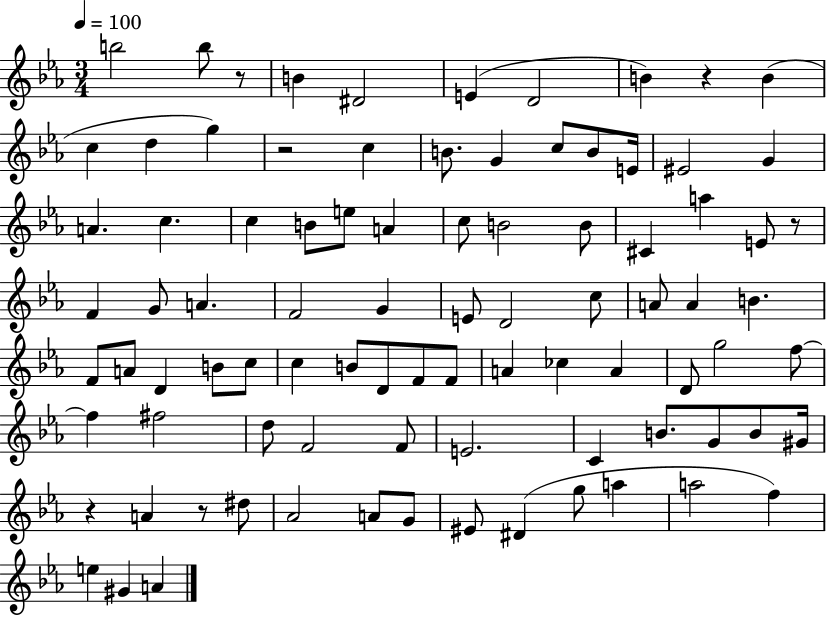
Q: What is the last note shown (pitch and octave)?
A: A4